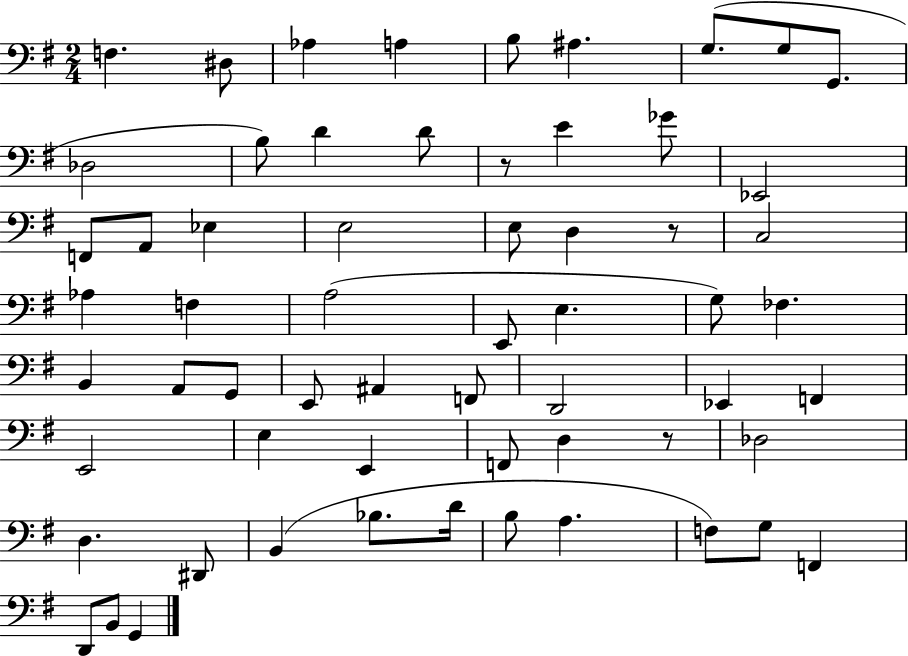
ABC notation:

X:1
T:
M:2/4
L:1/8
K:G clef=bass
=F,3 ^D, | _A,2 =A,2 | B, ^A,3 | (G,3/2 G, G,,3/2 |
_D,4 | B,) D2 D | z E2 _G | _E,,4 |
=F,, A,, _E,2 | E,4 | E, D,2 z | C,4 |
_A,2 =F,2 | (A,4 | E,, E,3 | G,) _F,3 |
B,,2 A,, G,, | E,, ^A,,2 =F,, | D,,4 | _E,,2 =F,,2 |
E,,4 | E,2 E,,2 | =F,, D,2 z | _D,4 |
D,3 ^D,, | (B,,2 _B,3/2 D/2 | B, A,3 | =F,) G, =F,,2 |
D,, B,, G,,2 |]